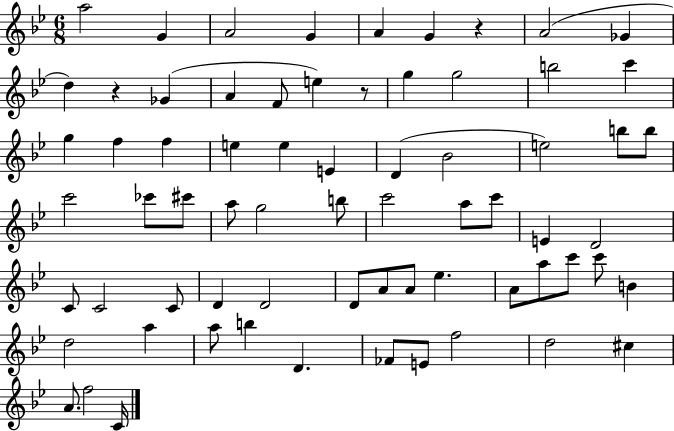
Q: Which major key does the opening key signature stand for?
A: Bb major